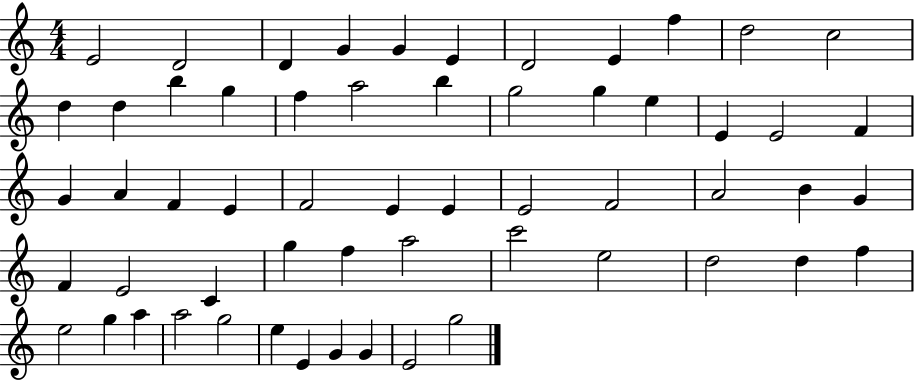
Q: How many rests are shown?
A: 0